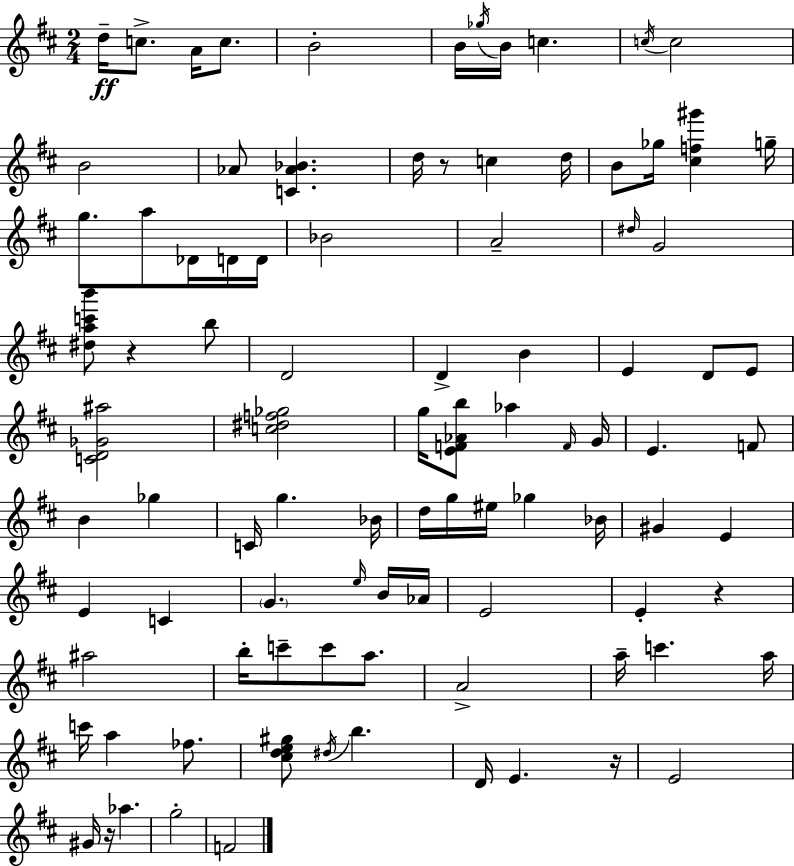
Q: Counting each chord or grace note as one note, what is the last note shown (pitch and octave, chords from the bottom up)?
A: F4